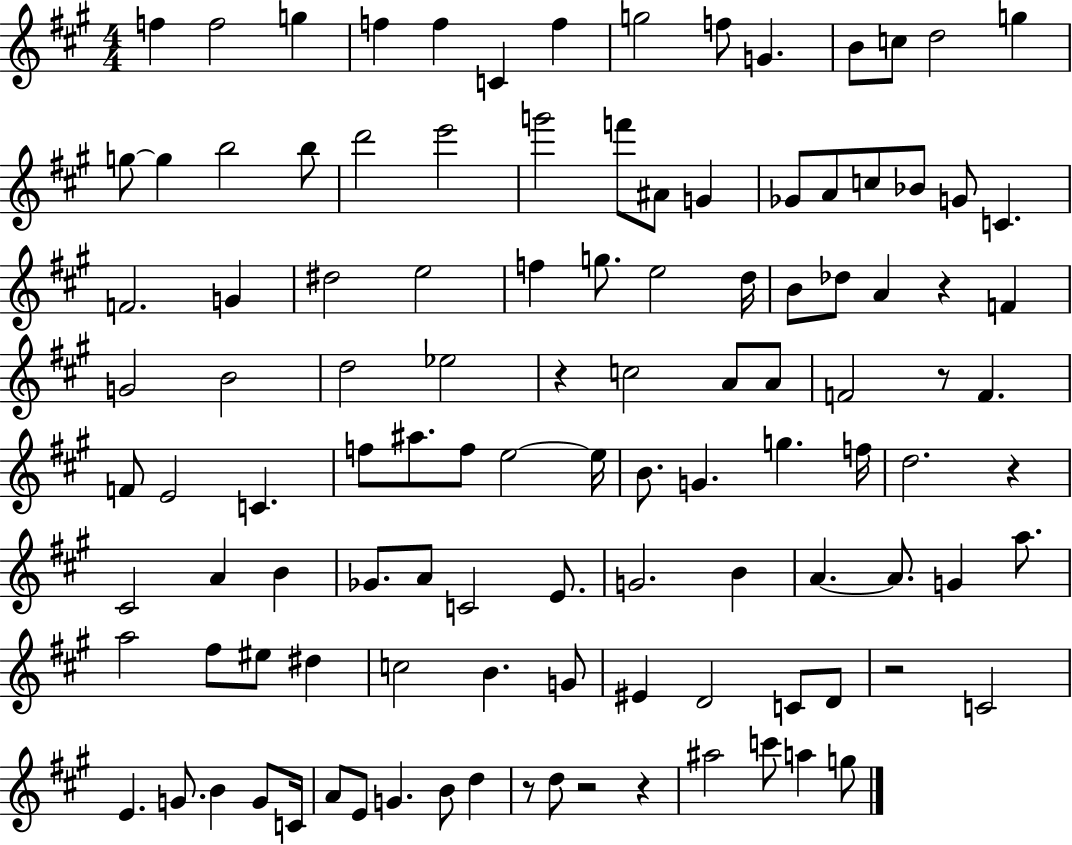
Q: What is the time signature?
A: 4/4